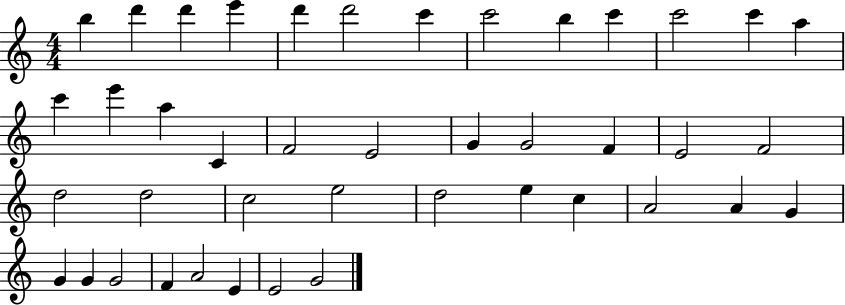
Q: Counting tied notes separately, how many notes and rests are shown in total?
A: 42